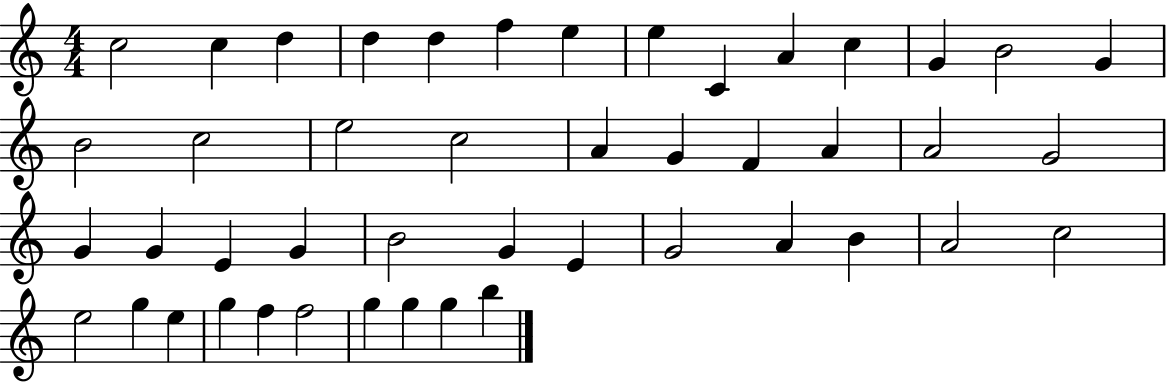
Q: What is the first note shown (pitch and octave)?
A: C5